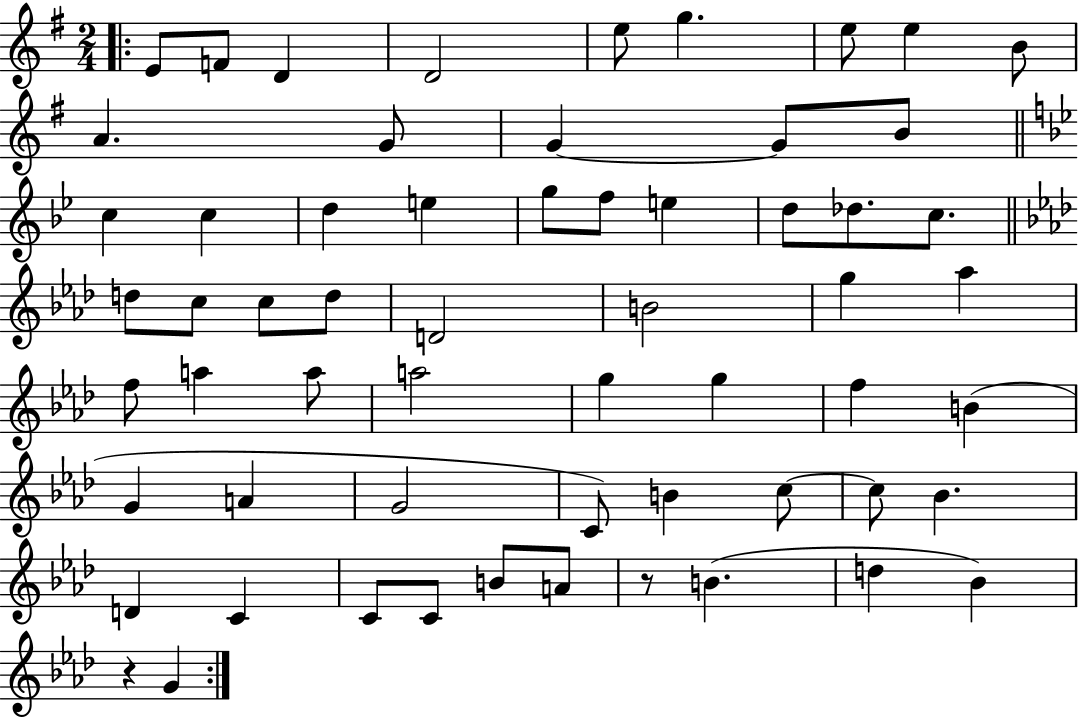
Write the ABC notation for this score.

X:1
T:
M:2/4
L:1/8
K:G
|: E =F D2 | D4 | e g3 | e e2 B |
A3 G | G2- G B ||
K:Bb
c2 c2 | d2 =e2 | g f =e2 | d _d3/2 c3/2 ||
K:Ab
=d c c =d | =D4 | =B4 | g2 a2 |
f =a2 =a | =a4 | g2 g2 | f2 (=B2 |
G2 =A2 | G4 | C) =B2 c- | c B3 |
=D2 C2 | C C =B =A | z (=B3 | =d2 B2) |
z2 G2 :|